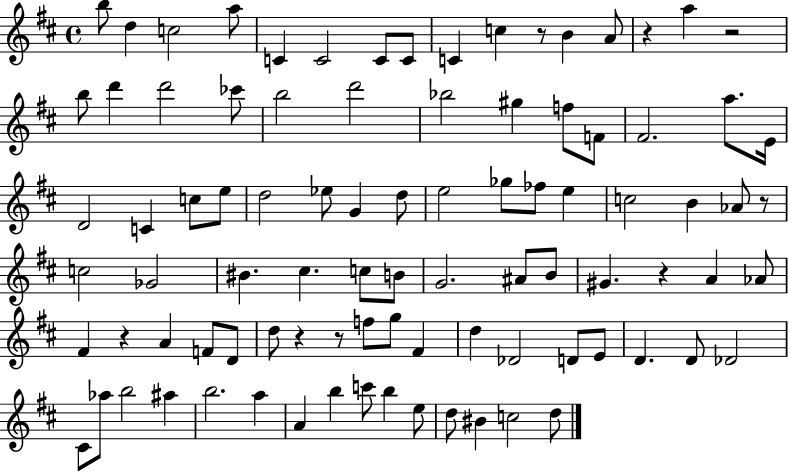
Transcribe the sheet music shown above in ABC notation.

X:1
T:
M:C
L:1/8
K:D
b d2 =c4 a | =C2 =C4 =C =C | =C2 =c2 z B2 A | z2 a2 z4 |
b d'2 d'4 _c' | b4 d'4 | _b4 ^g2 =f =F | F6 a3/2 E/2 |
D4 =C2 =c e | d4 _e G2 d | e4 _g _f e2 | =c4 B2 _A z |
=c4 _G4 | ^B3 c3 =c =B | G6 ^A B | ^G3 z2 A2 _A |
F2 z2 A2 =F D | d z2 z =f g ^F2 | d2 _D4 =D E | D3 D _D4 |
C _a b4 ^a2 | b6 a2 | A2 b2 =c' b2 e | d ^B2 =c4 d |]